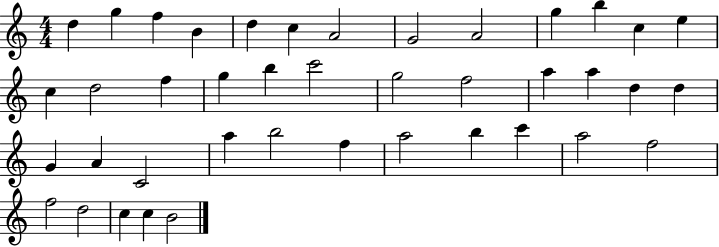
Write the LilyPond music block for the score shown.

{
  \clef treble
  \numericTimeSignature
  \time 4/4
  \key c \major
  d''4 g''4 f''4 b'4 | d''4 c''4 a'2 | g'2 a'2 | g''4 b''4 c''4 e''4 | \break c''4 d''2 f''4 | g''4 b''4 c'''2 | g''2 f''2 | a''4 a''4 d''4 d''4 | \break g'4 a'4 c'2 | a''4 b''2 f''4 | a''2 b''4 c'''4 | a''2 f''2 | \break f''2 d''2 | c''4 c''4 b'2 | \bar "|."
}